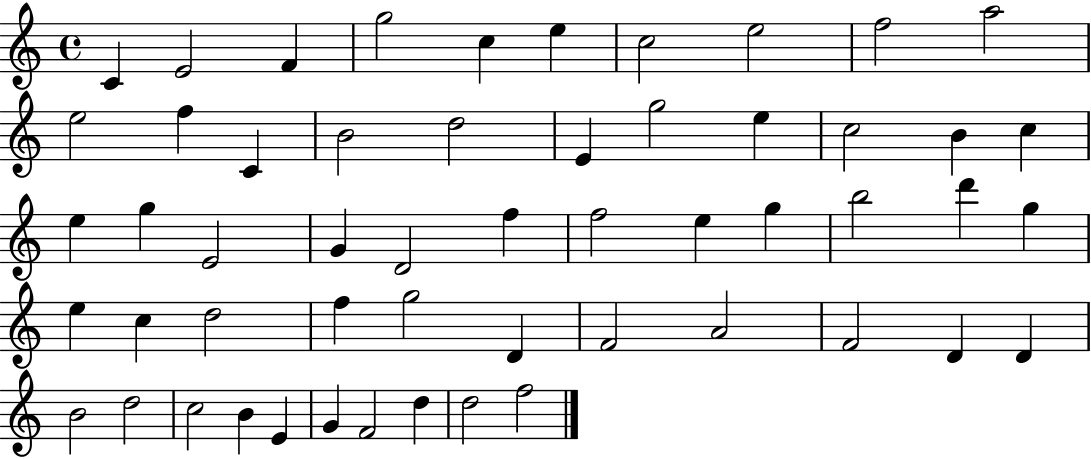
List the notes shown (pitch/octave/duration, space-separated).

C4/q E4/h F4/q G5/h C5/q E5/q C5/h E5/h F5/h A5/h E5/h F5/q C4/q B4/h D5/h E4/q G5/h E5/q C5/h B4/q C5/q E5/q G5/q E4/h G4/q D4/h F5/q F5/h E5/q G5/q B5/h D6/q G5/q E5/q C5/q D5/h F5/q G5/h D4/q F4/h A4/h F4/h D4/q D4/q B4/h D5/h C5/h B4/q E4/q G4/q F4/h D5/q D5/h F5/h